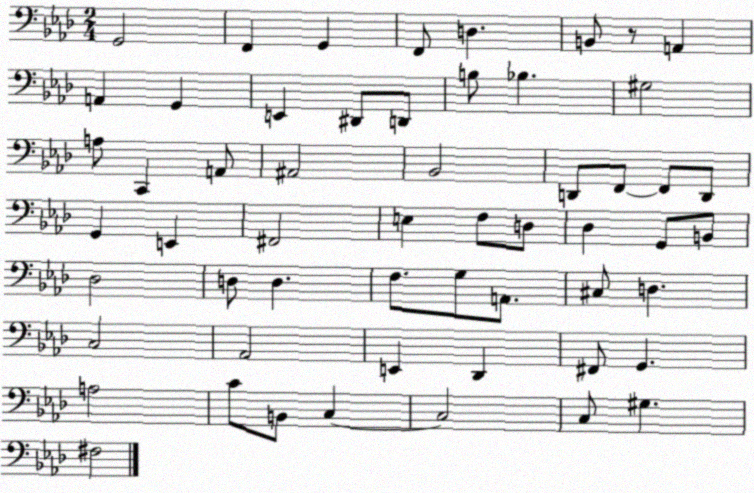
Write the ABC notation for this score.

X:1
T:
M:2/4
L:1/8
K:Ab clef=bass
G,,4 | F,,2 G,,2 | F,, =D,3 | =B,, z =A,,2 |
=A,,2 G,,2 | =E,,2 ^D,, =D,, | =B, _B,3 | ^G,4 |
=A, C,,2 =A,, | ^A,,4 | B,,4 | =D,, F,,- F,, =D,, |
G,,2 =E,,2 | ^F,,4 | =E,2 F, =D, | D,2 G,, =B,, |
D,4 | =D, =D,3 | F,3/2 G, =A,,3/2 | ^C, =D,3 |
C,4 | A,,4 | =E,,2 D,,2 | ^F,, G,,3 |
=A,4 | C =B,, C,2- | C,4 | C, ^G,3 |
^F,4 |]